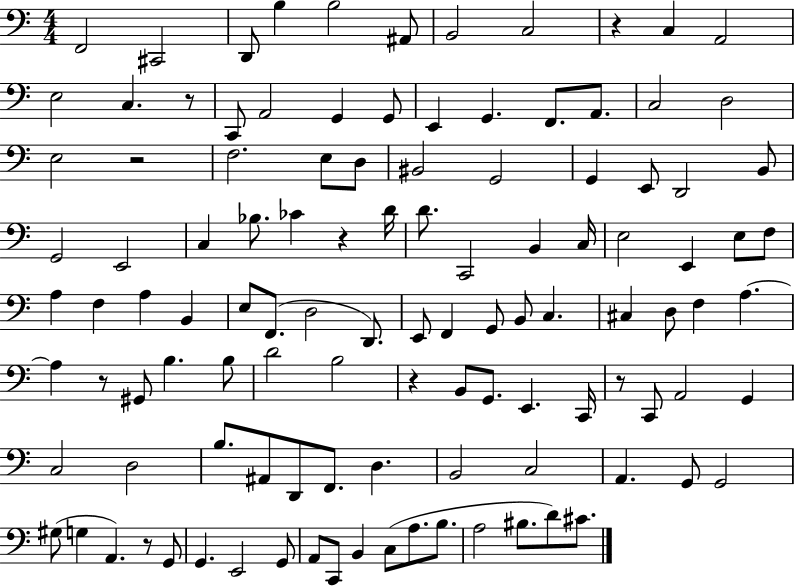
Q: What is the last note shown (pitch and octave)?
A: C#4